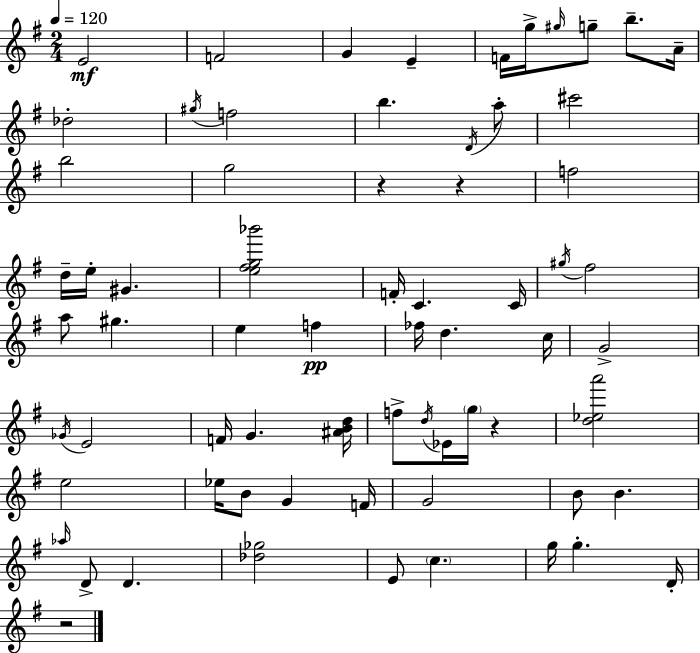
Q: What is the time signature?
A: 2/4